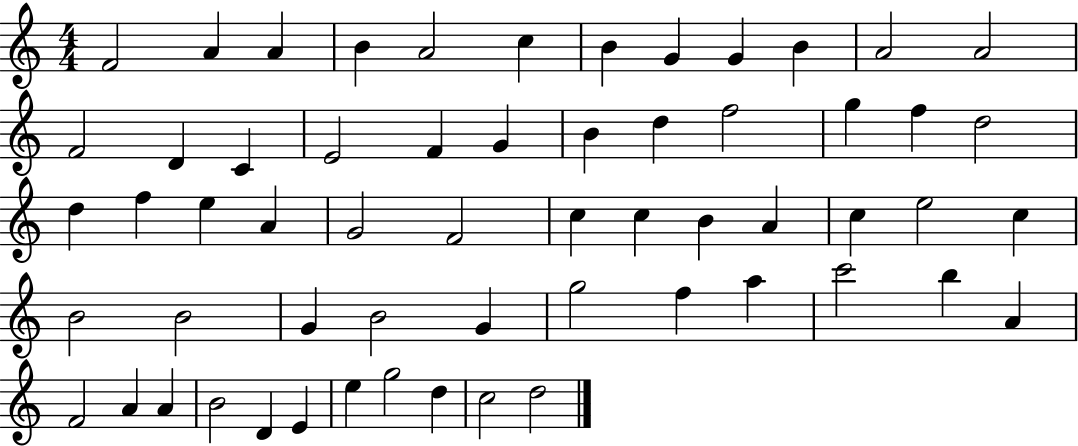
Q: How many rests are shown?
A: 0